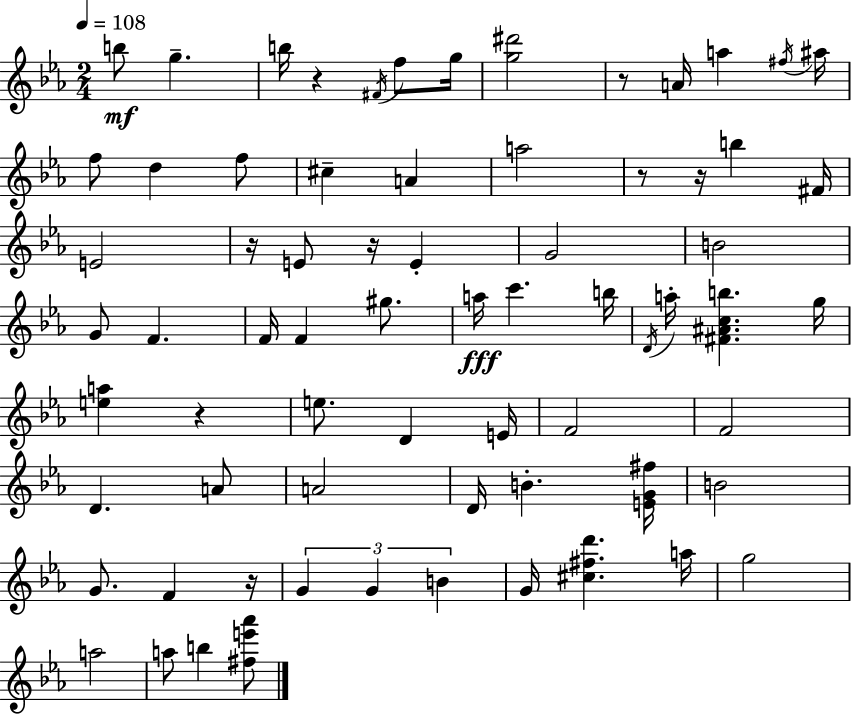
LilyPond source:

{
  \clef treble
  \numericTimeSignature
  \time 2/4
  \key ees \major
  \tempo 4 = 108
  b''8\mf g''4.-- | b''16 r4 \acciaccatura { fis'16 } f''8 g''16 | <g'' dis'''>2 | r8 a'16 a''4 \acciaccatura { fis''16 } ais''16 | \break f''8 d''4 f''8 | cis''4-- a'4 | a''2 | r8 r16 b''4 fis'16 | \break e'2 | r16 e'8 r16 e'4-. | g'2 | b'2 | \break g'8 f'4. | f'16 f'4 gis''8. | a''16\fff c'''4. b''16 | \acciaccatura { d'16 } a''16-. <fis' ais' c'' b''>4. g''16 | \break <e'' a''>4 r4 | e''8. d'4 e'16 | f'2 | f'2 | \break d'4. a'8 | a'2 | d'16 b'4.-. <e' g' fis''>16 | b'2 | \break g'8. f'4 r16 | \tuplet 3/2 { g'4 g'4 b'4 } | g'16 <cis'' fis'' d'''>4. a''16 | g''2 | \break a''2 | a''8 b''4 <fis'' e''' aes'''>8 | \bar "|."
}